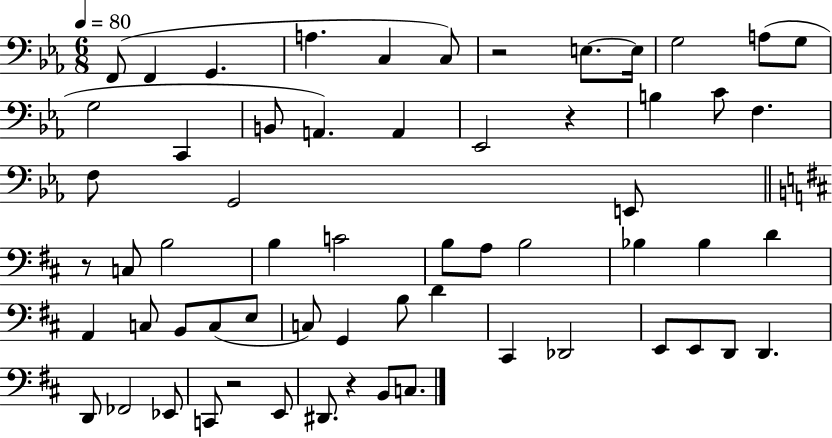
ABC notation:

X:1
T:
M:6/8
L:1/8
Q:1/4=80
K:Eb clef=bass
(F,, F,,2 G,,3 | =A,3 C,2 C,) | z4 =E,3/2- =E,/2 | G,4 (=A, G, |
G,4 C,,2 | =B,, =A,,3) =A,,2 | E,,4 z2 | =B,2 C F,3 |
F, G,,4 =E,, ||
K:D clef=bass
z =C, B,4 | B,2 =C4 | B, A, B,4 | _B,2 _B,2 D2 |
A,,2 =C, B,, (=C, E, | =C,) G,,2 B, D2 | C,,2 _D,,4 | E,, E,, D,, D,,3 |
D,, _F,,4 _E,, | =C,, z4 E,, | ^D,,3/2 z2 B,, =C,3/2 |]